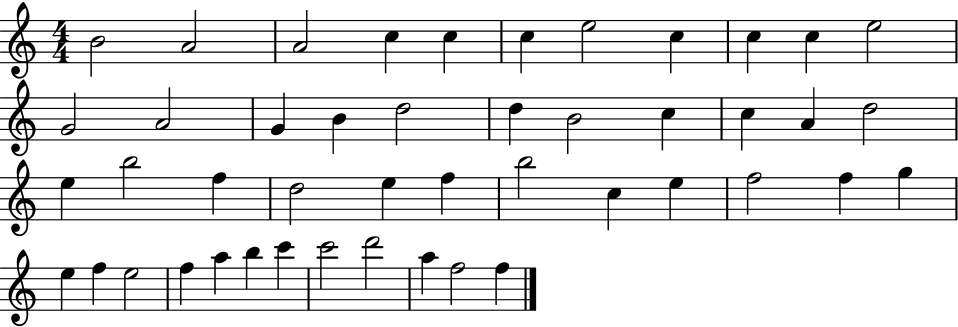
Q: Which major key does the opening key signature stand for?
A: C major